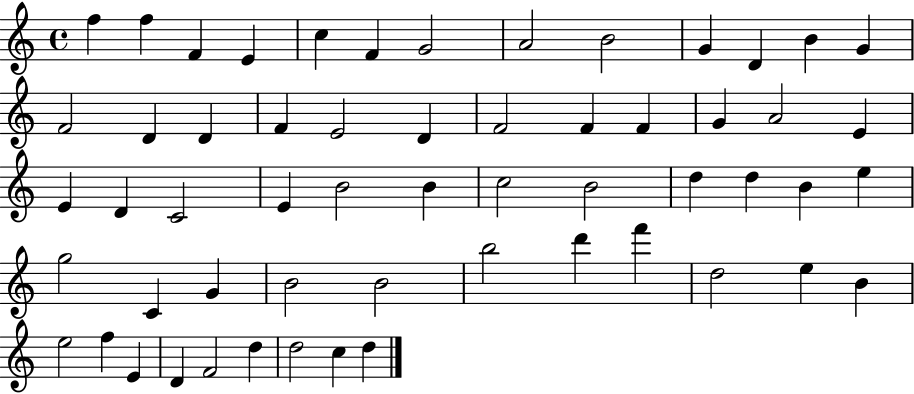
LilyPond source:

{
  \clef treble
  \time 4/4
  \defaultTimeSignature
  \key c \major
  f''4 f''4 f'4 e'4 | c''4 f'4 g'2 | a'2 b'2 | g'4 d'4 b'4 g'4 | \break f'2 d'4 d'4 | f'4 e'2 d'4 | f'2 f'4 f'4 | g'4 a'2 e'4 | \break e'4 d'4 c'2 | e'4 b'2 b'4 | c''2 b'2 | d''4 d''4 b'4 e''4 | \break g''2 c'4 g'4 | b'2 b'2 | b''2 d'''4 f'''4 | d''2 e''4 b'4 | \break e''2 f''4 e'4 | d'4 f'2 d''4 | d''2 c''4 d''4 | \bar "|."
}